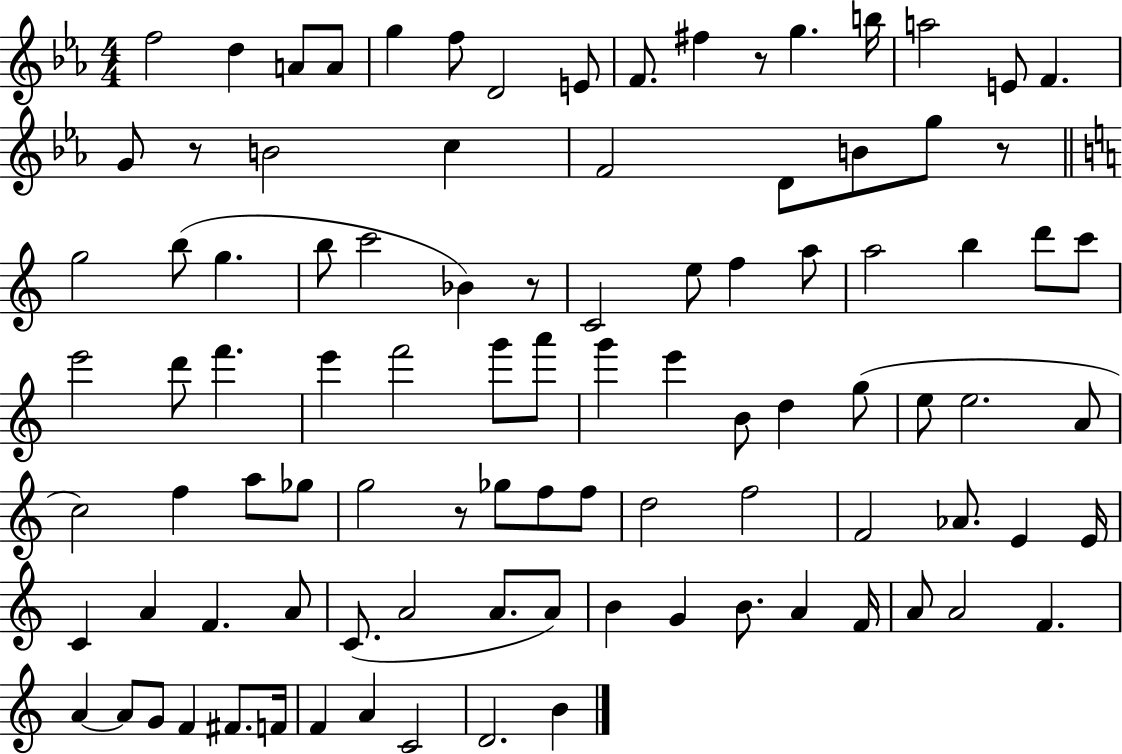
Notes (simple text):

F5/h D5/q A4/e A4/e G5/q F5/e D4/h E4/e F4/e. F#5/q R/e G5/q. B5/s A5/h E4/e F4/q. G4/e R/e B4/h C5/q F4/h D4/e B4/e G5/e R/e G5/h B5/e G5/q. B5/e C6/h Bb4/q R/e C4/h E5/e F5/q A5/e A5/h B5/q D6/e C6/e E6/h D6/e F6/q. E6/q F6/h G6/e A6/e G6/q E6/q B4/e D5/q G5/e E5/e E5/h. A4/e C5/h F5/q A5/e Gb5/e G5/h R/e Gb5/e F5/e F5/e D5/h F5/h F4/h Ab4/e. E4/q E4/s C4/q A4/q F4/q. A4/e C4/e. A4/h A4/e. A4/e B4/q G4/q B4/e. A4/q F4/s A4/e A4/h F4/q. A4/q A4/e G4/e F4/q F#4/e. F4/s F4/q A4/q C4/h D4/h. B4/q